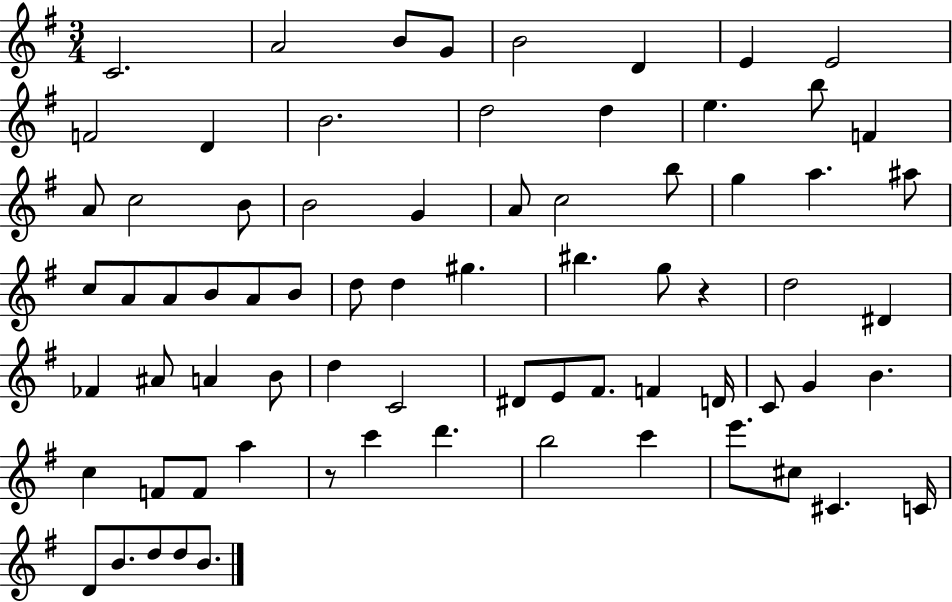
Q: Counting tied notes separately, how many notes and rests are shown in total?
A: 73